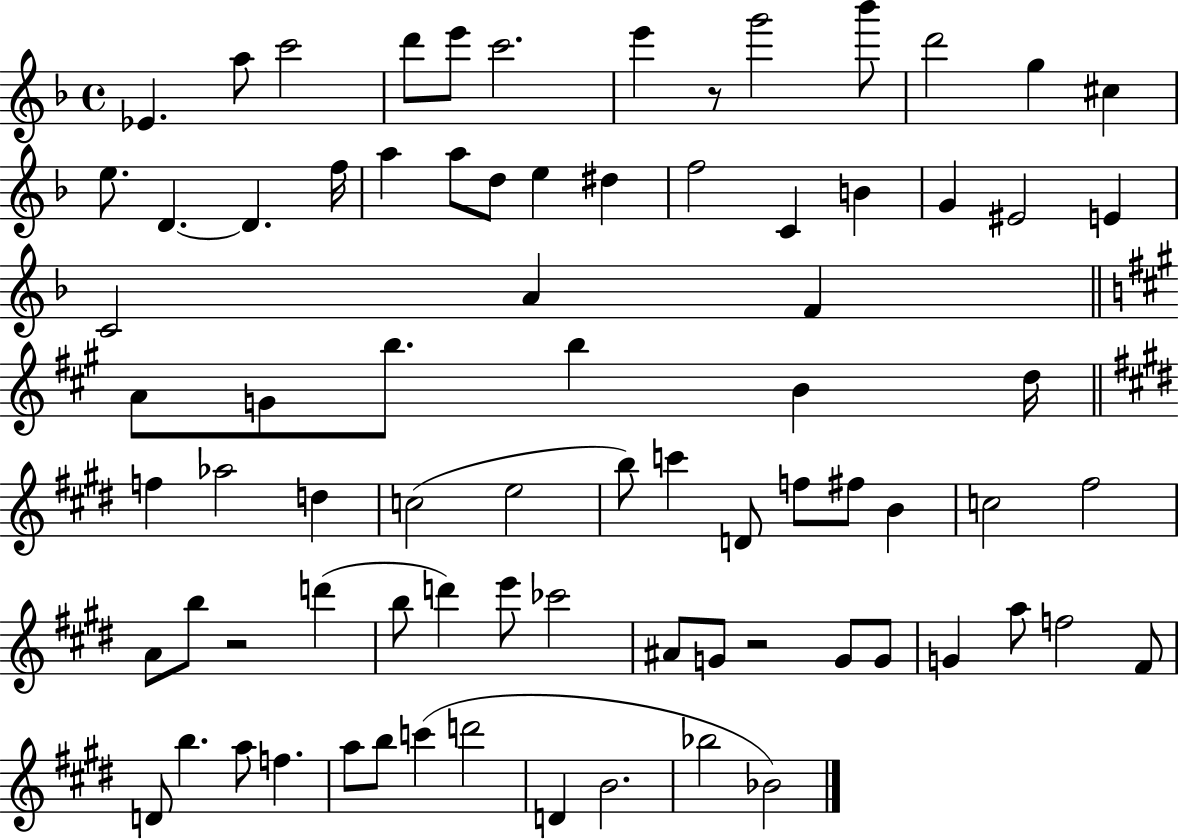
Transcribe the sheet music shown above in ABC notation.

X:1
T:
M:C
L:1/8
K:F
_E3 a c'4 | d' e' c'6 | e'2 z g'4 b' | d'4 g2 ^c2 |
e3/2 D3- D3 f/2 | a2 a d e2 ^d2 | f4 C2 =B2 | G2 ^E4 =E2 |
C4 A2 F2 ||
K:A
A =G b3/2 b2 B2 d/2 ||
K:E
=f2 _a4 =d2 | (=c4 e4 | b) =c'2 =D =f ^f B2 | =c4 f4 |
A b z4 (=d'2 | b =d'2) e' _c'4 | ^A =G z4 =G =G | =G2 a =f4 ^F |
=D b3 a =f3 | a b (=c'2 =d'4 | =D2 B6 | _b4 _B4) |]